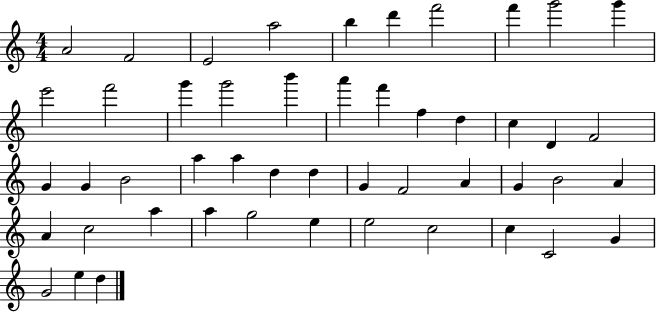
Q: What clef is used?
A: treble